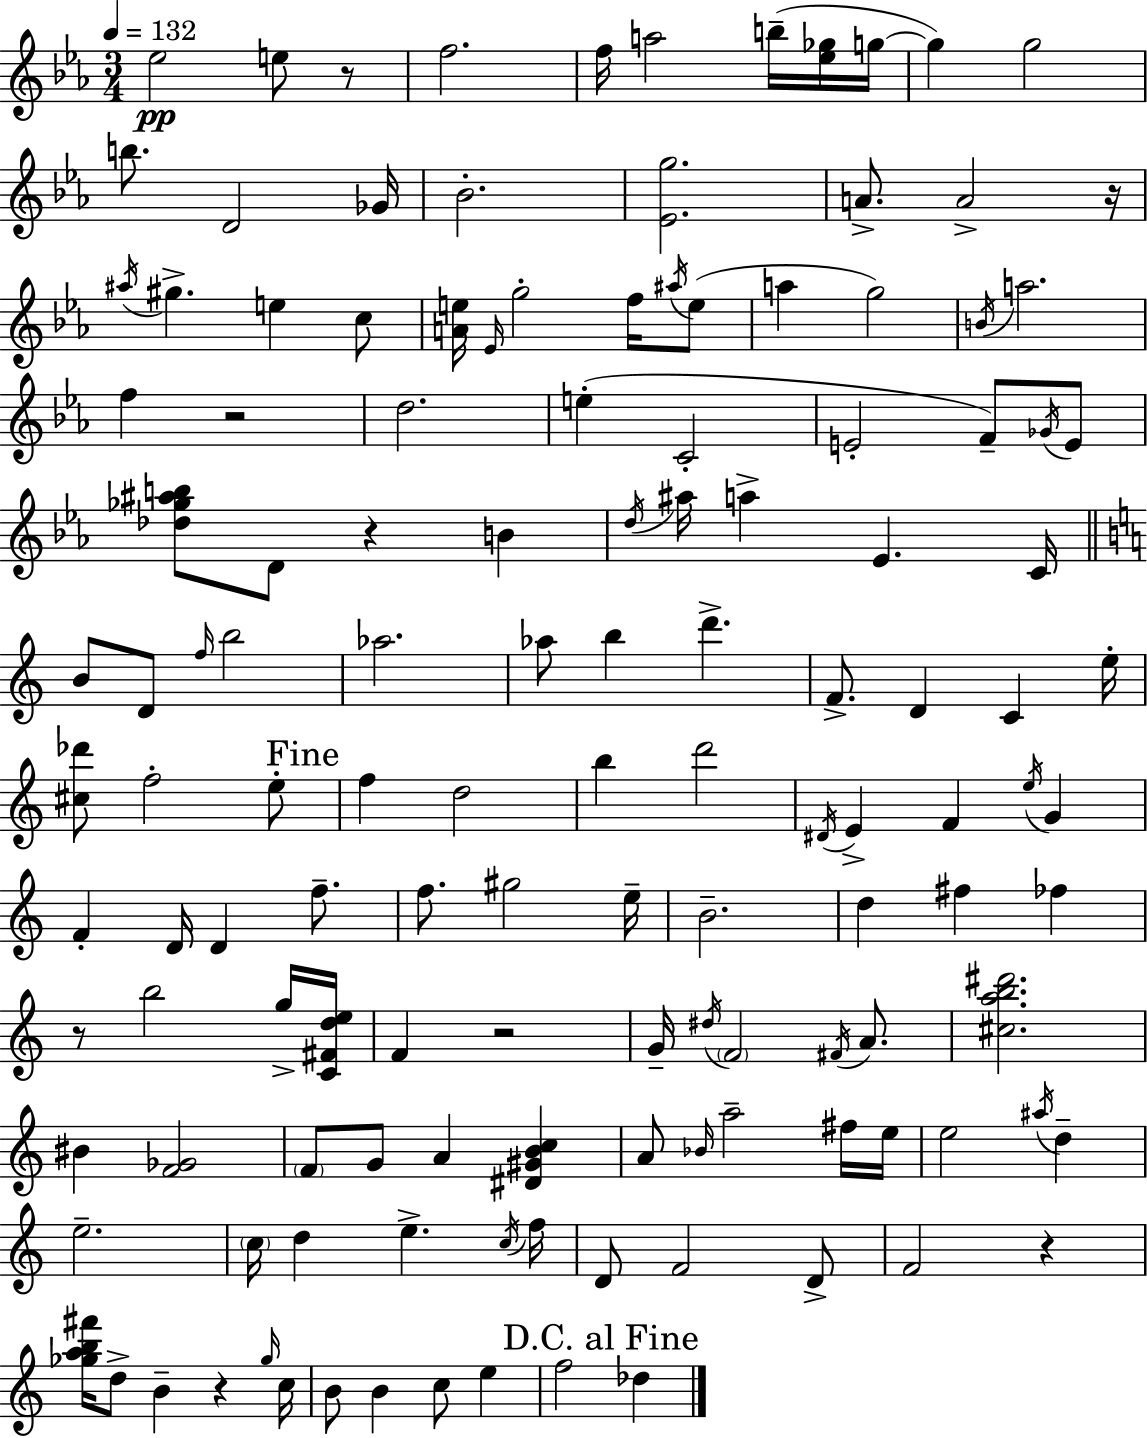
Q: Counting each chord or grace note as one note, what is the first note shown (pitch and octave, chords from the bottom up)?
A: Eb5